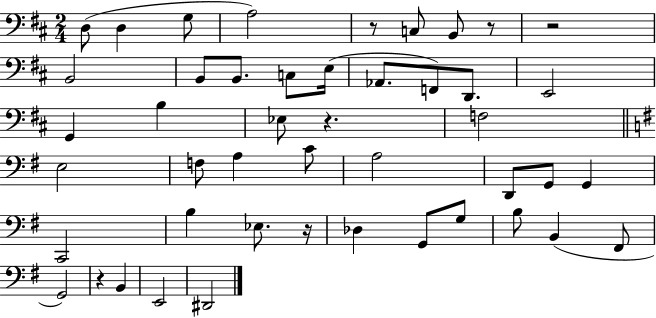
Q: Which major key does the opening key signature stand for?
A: D major